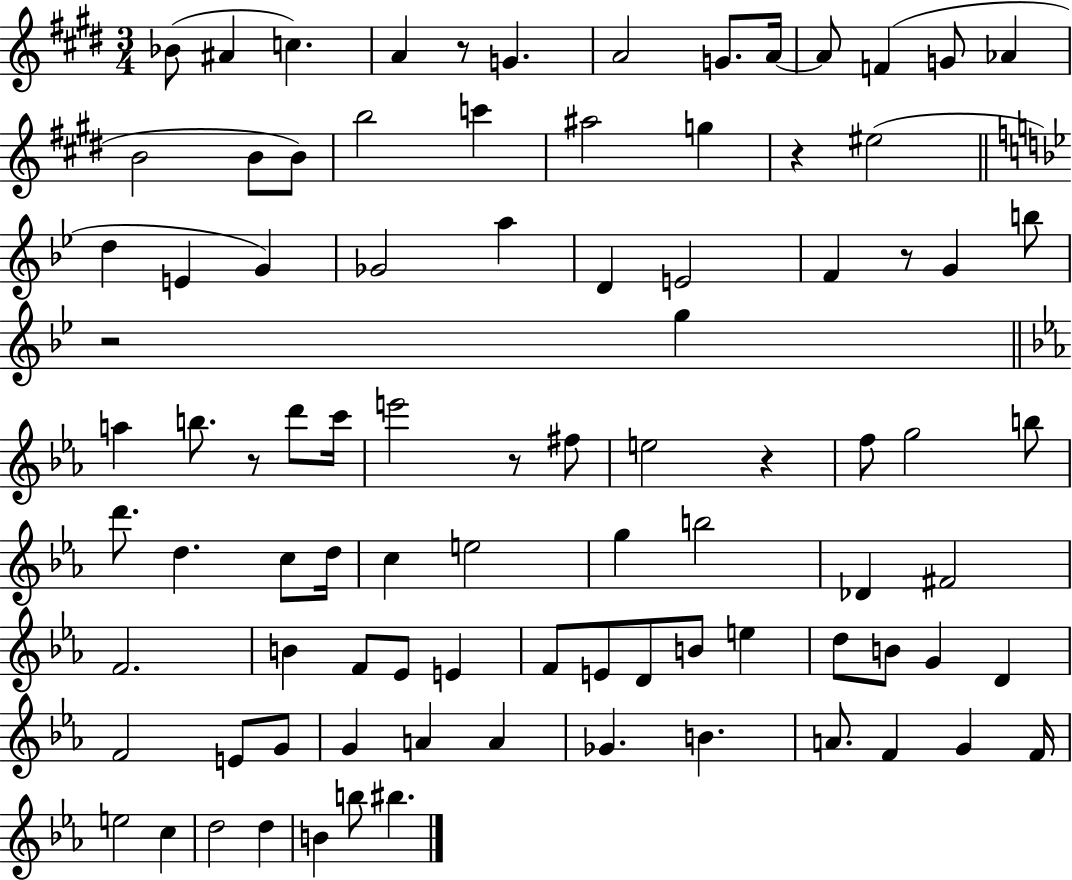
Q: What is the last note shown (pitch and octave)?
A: B#5